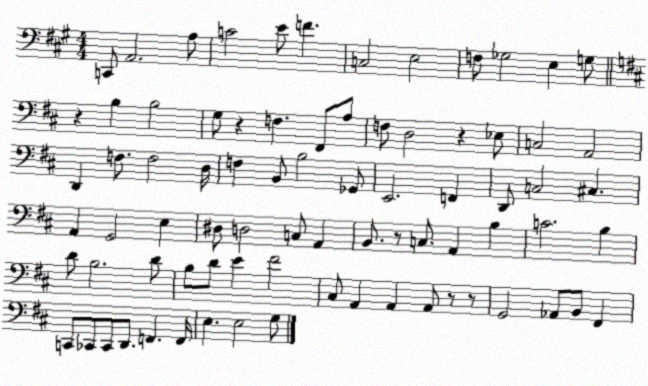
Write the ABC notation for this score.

X:1
T:
M:4/4
L:1/8
K:A clef=bass
=C,, A,,6 A, | =C4 E =F3 | =C,4 E,4 | =F, _G,4 E,2 =G, ||
K:D clef=bass
z2 B,2 B,4 | G, z2 =F,3 ^F,, A, | =F, D,4 z2 _E, | =C,4 A,,4 |
D,,2 =F,3/2 =F,4 D,/2 | =F,2 B,, B,4 _G,, | E,,6 =F,,2 | D,, =C,4 ^C,3 |
A,,2 G,,4 E,2 | ^D, =D,4 =C, A,,2 | B,,3/2 z =C,3/2 A,,2 B,2 | =C6 B,2 |
D B,6 D | B, D E2 F4 | C, A,,2 A,,2 A,, z z | G,,4 _A,, B,, F,,2 |
=C,, _C,, _C,, D,,3/2 =F,,3 =F,,/2 | E,3 E,4 G, |]